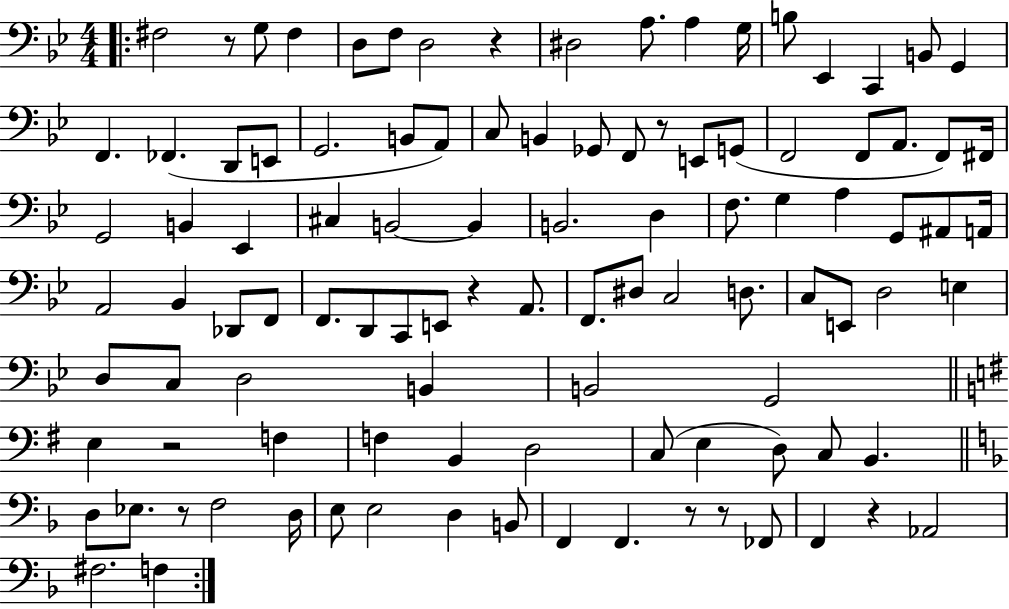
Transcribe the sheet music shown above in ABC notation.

X:1
T:
M:4/4
L:1/8
K:Bb clef=bass
|: ^F,4 z G, ^F,2 | D, F, D,4 z2 | ^D,4 A,3/2 A,2 G,/2 | =B, E,,2 C,,2 =B,, G,,2 |
F,,3 (_F,,3 D,, =E,, | G,,6 =B,, A,,) | C, =B,,2 _G,, F,, z =E,, (=G,, | F,,4 F,, A,,3/2 F,,) ^F,,/2 |
G,,4 =B,,2 E,,2 | ^C,2 =B,,4- =B,,2 | =B,,6 D,2 | F,3/2 G,2 A,2 G,, ^A,, =A,,/2 |
A,,4 B,,2 _D,, F,, | F,,3/2 D,, C,, =E,, z2 A,,3/2 | F,,3/2 ^D, C,4 =D,3/2 | C, =E,, D,4 =E,2 |
D, C, D,4 =B,,2 | =B,,4 G,,4 ||
K:G clef=bass
E,2 z4 =F,2 | =F,2 B,,2 D,4 | (C, E,2 D,) C, B,,3 ||
K:F clef=bass
D, _E,3/2 z F,4 D,/2 | E, E,4 D,2 =B,, | F,,2 F,,3 z z _F,, | F,,2 z2 _A,,4 |
^F,6 =F,2 :|